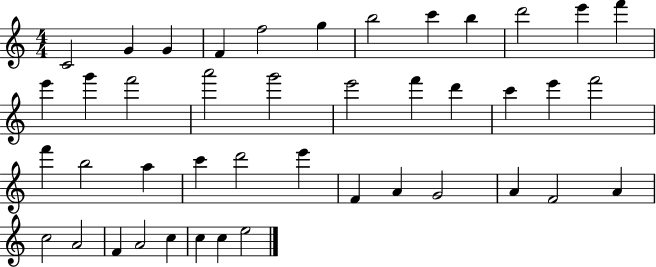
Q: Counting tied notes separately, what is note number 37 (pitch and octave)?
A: A4